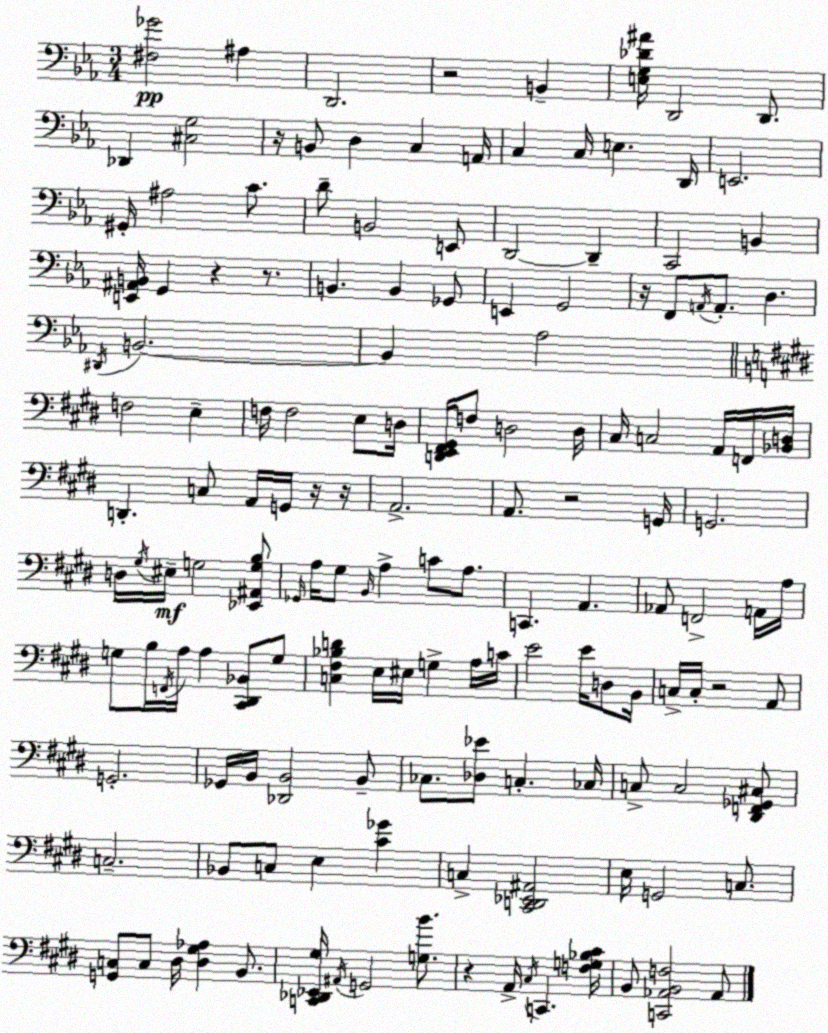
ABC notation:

X:1
T:
M:3/4
L:1/8
K:Cm clef=bass
!pp![^F,_G]4 ^A,2 | D,,6 | z4 !tenuto!=B,,2 | [=E,G,_D^A]/2 =D,,4 =D,,3/2 |
_D,,2 [^C,G,]4 | z/2 =B,, D,2 C,2 =A,,/2 | C,2 C,/2 =E,3 D,,/2 | =E,,6 |
.^G,,/2 ^A,4 C3/2 | !tenuto!D =B,,4 =E,, | D,,4- !tenuto!D,,2 | C,,4 =B,,2 |
[=E,,^A,,=B,,]/2 G,,2 z2 z3/2 | =B,,3 =B,,2 _G,, | =E,,2 G,,4 | z/2 F,, {/=A,,/2} .=A,,3/2 D,3 |
{/^D,,/2} =B,,6- | =B,,2 A,4 ||
K:E clef=bass
=F,4 !tenuto!E,2 | =F,/2 =F,4 E, =D,/2 | [=D,,E,,F,,G,,]/2 =F, =D,4 =D,/2 | C,/2 =C,4 A,,/2 =F,,/2 [_B,,=D,]/2 |
.=D,,3 =C, A,,/2 =G,,/2 z/2 z/2 | !accent!A,,6 | A,,3/2 z4 =G,,/2 | =G,,6 |
=D,/2 {/G,/2} !mf!!tenuto!^E,/2 =G,4 [_E,,^A,,=G,B,] | {_G,,/2} A,/2 ^G, {B,,/2} !accent!A,2 =C A,3/2 | =C,,3 A,,3 | _A,, !accent!=F,,4 =A,,/2 =A,/2 |
=G, B,/2 {/=F,,/2} A,/2 A,2 [C,,D,,_B,,] =G, | [=C,F,_B,=D]2 E,/2 ^E,/2 !accent!=G,2 A,/2 =C/2 | E4 E/2 =D, B,,/2 | !accent!=C,/2 .=C,/2 z4 A,, |
.=G,,6 | _G,,/2 B,,/2 [_D,,B,,]4 !tenuto!B,, | _C,3/2 [_D,_E] .=C,3 _C,/2 | !accent!=C, =C,4 [D,,=F,,_G,,^C,] |
!tenuto!=C,6 | _B,, =C, E,2 [^C_G]2 | !accent!=C,2 [^C,,=D,,_E,,^A,,]4 | E,/2 =G,,4 =C,3/2 |
[=G,,=C,] =C, D,/2 [D,^G,_A,]2 B,,3/2 | [=C,,_D,,_E,,G,]/2 {/^A,,/2} =G,,4 [=G,B]3/2 | z2 !accent!A,,/2 {/C,/2} =C,,3 [=F,=G,_B,^C]/2 | B,, [=C,,_A,,B,,=F,]4 _A,, |]